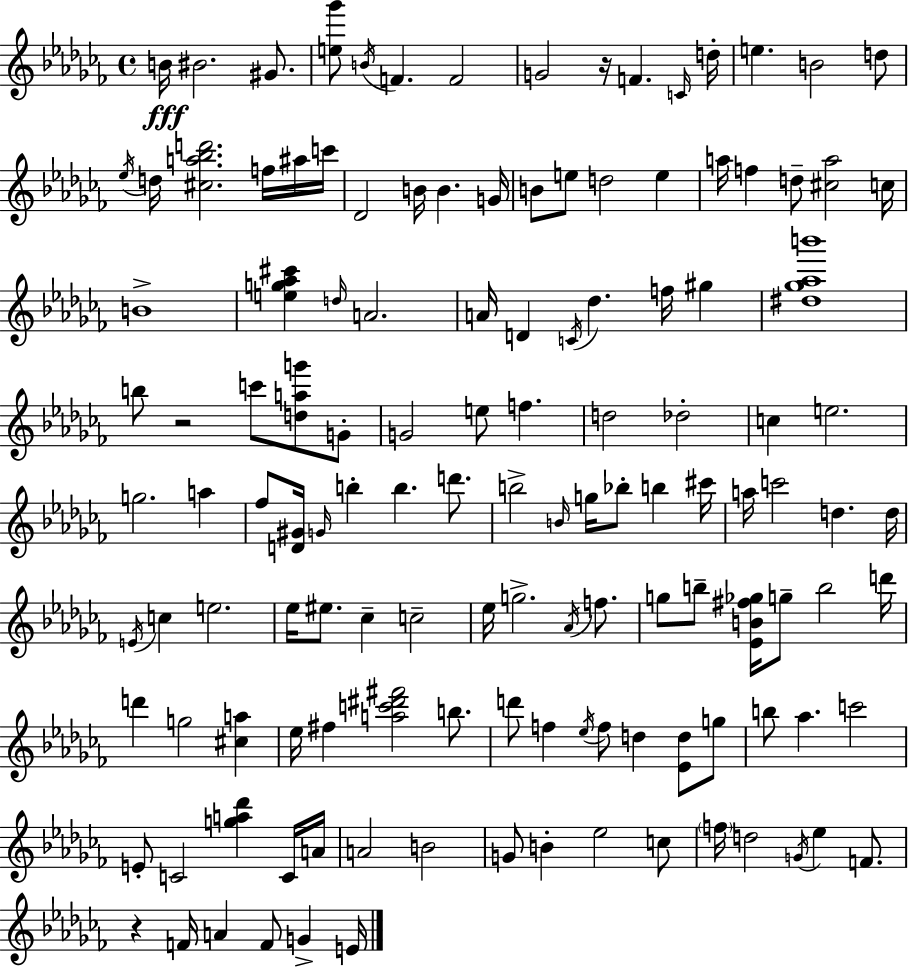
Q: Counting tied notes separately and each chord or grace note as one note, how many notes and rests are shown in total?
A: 131